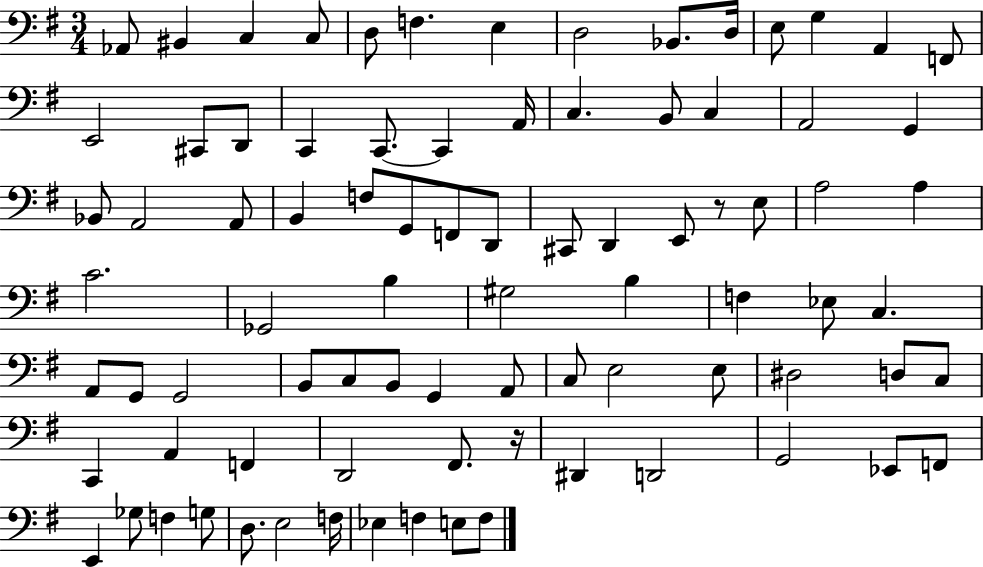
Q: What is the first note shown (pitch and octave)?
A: Ab2